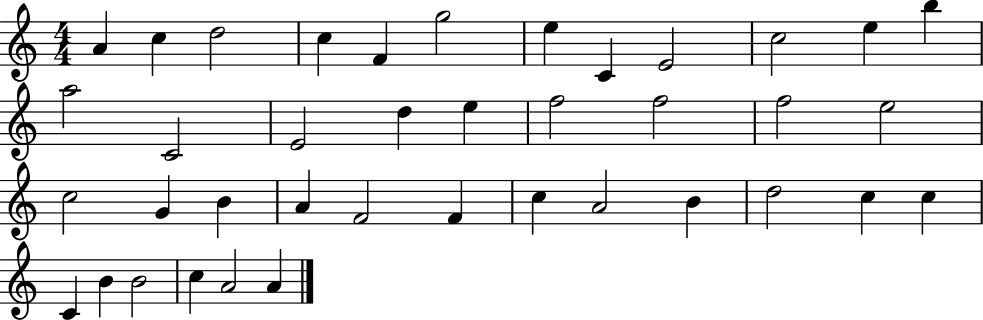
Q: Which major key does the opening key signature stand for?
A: C major